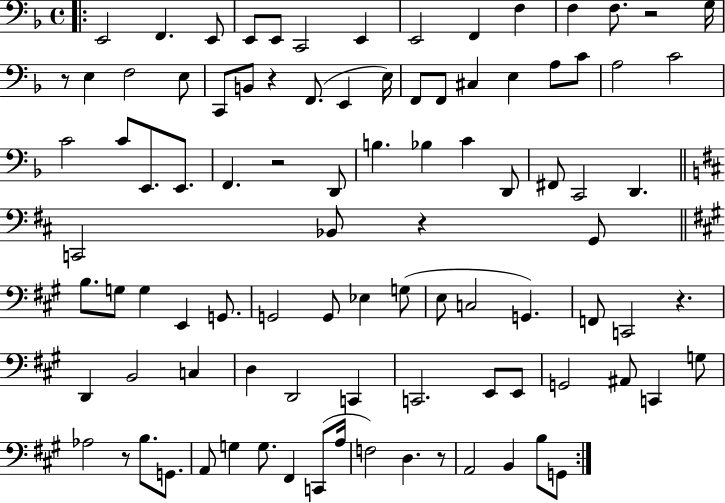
X:1
T:
M:C
L:1/8
K:F clef=bass
|: E,,4 F,,3 E,, | E,, E,, C,,4 E,,2 | E,,4 F,,2 F,2 | F,2 F,3/2 z4 G,/2 |
z E,2 F,4 E, | C,, =B,, z2 (F,,3/2 E,,2 E,/2) | F,, F,, ^C,2 E,2 A, =C | A,4 C4 |
C4 C E,,3/2 E,,3/2 | F,,3 z4 D,, | =B,3 _B,2 C2 D,, | ^F,, C,,4 D,,3 ||
K:D clef=bass
=C,,4 _B,, z2 G,, ||
K:A clef=bass
B,3/2 =G, =G,2 E,,2 =G,,3/2 | =G,,4 =G,, _E,2 (=G, | E, =C,4 =G,,3) | =F,, =C,,4 z3 |
D,,2 B,,4 =C,2 | D,2 D,,4 =C,,2 | =C,,6 E,, E,, | =G,,4 ^A,, =C,,2 =G, |
_A,4 z B,3/2 =G,,3/2 | A,, =G,2 =G,3/2 F,,2 (=C,, A,/2 | =F,4) D,3 z | A,,4 B,,2 B, =G,, :|